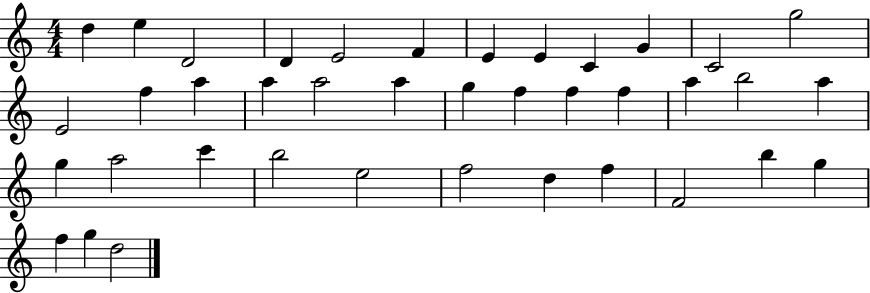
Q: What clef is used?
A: treble